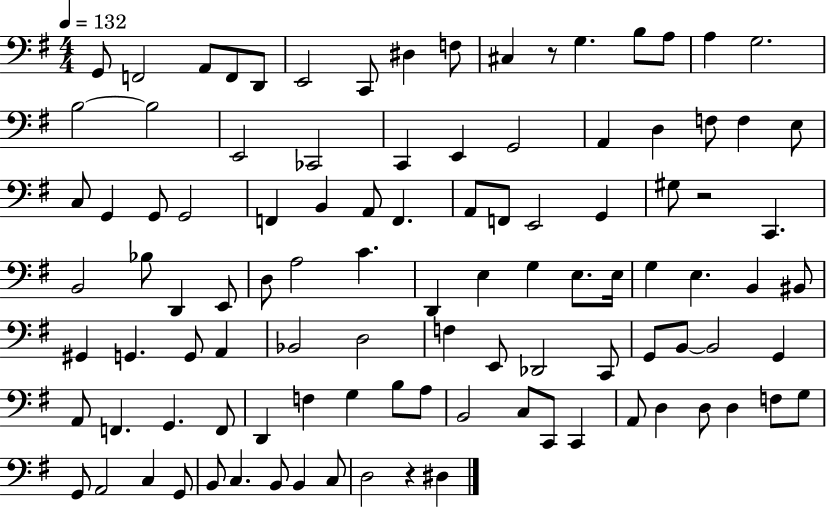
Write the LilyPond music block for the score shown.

{
  \clef bass
  \numericTimeSignature
  \time 4/4
  \key g \major
  \tempo 4 = 132
  g,8 f,2 a,8 f,8 d,8 | e,2 c,8 dis4 f8 | cis4 r8 g4. b8 a8 | a4 g2. | \break b2~ b2 | e,2 ces,2 | c,4 e,4 g,2 | a,4 d4 f8 f4 e8 | \break c8 g,4 g,8 g,2 | f,4 b,4 a,8 f,4. | a,8 f,8 e,2 g,4 | gis8 r2 c,4. | \break b,2 bes8 d,4 e,8 | d8 a2 c'4. | d,4 e4 g4 e8. e16 | g4 e4. b,4 bis,8 | \break gis,4 g,4. g,8 a,4 | bes,2 d2 | f4 e,8 des,2 c,8 | g,8 b,8~ b,2 g,4 | \break a,8 f,4. g,4. f,8 | d,4 f4 g4 b8 a8 | b,2 c8 c,8 c,4 | a,8 d4 d8 d4 f8 g8 | \break g,8 a,2 c4 g,8 | b,8 c4. b,8 b,4 c8 | d2 r4 dis4 | \bar "|."
}